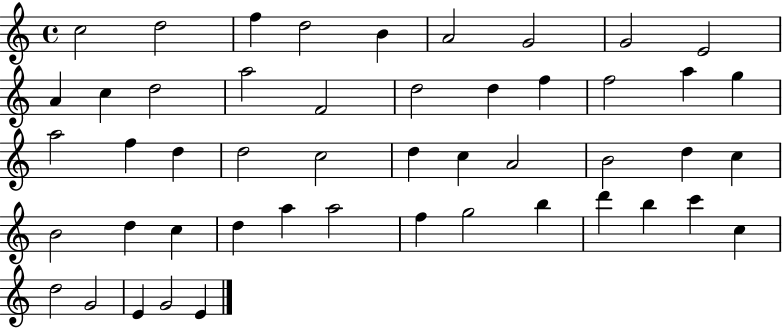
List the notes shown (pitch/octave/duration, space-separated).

C5/h D5/h F5/q D5/h B4/q A4/h G4/h G4/h E4/h A4/q C5/q D5/h A5/h F4/h D5/h D5/q F5/q F5/h A5/q G5/q A5/h F5/q D5/q D5/h C5/h D5/q C5/q A4/h B4/h D5/q C5/q B4/h D5/q C5/q D5/q A5/q A5/h F5/q G5/h B5/q D6/q B5/q C6/q C5/q D5/h G4/h E4/q G4/h E4/q